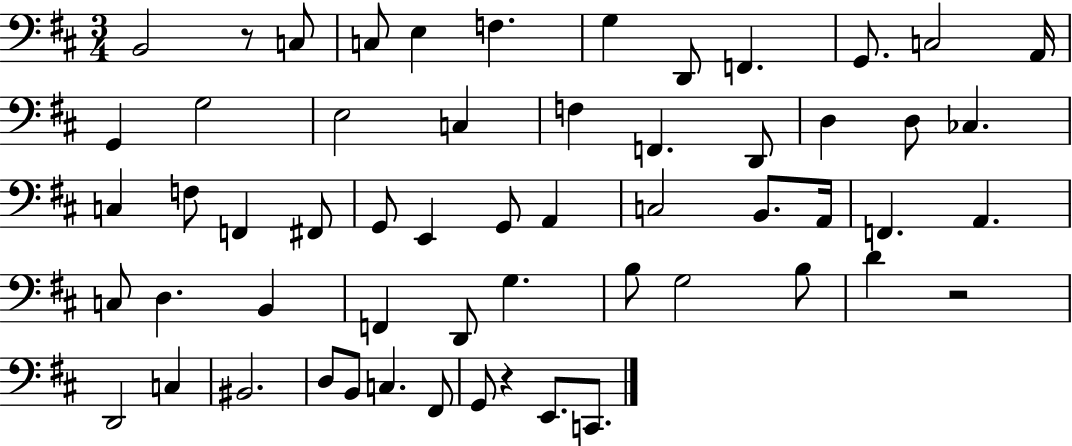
X:1
T:
M:3/4
L:1/8
K:D clef=bass
B,,4 z =C, | =C, E,2 =F,3 | G,2 D,, =F,,3 | G,,3/2 =C,4 A,,/2 |
G,,2 G,4 | E,4 =C,2 | =F,2 =F,,3 D,, | D,2 D, _C,3 |
=C,2 =F, =F,,2 ^F,, | G,, E,,2 G,, A,,2 | =C,4 B,,3/2 A,,/2 | =F,,3 A,,3 |
=C, D,3 B,,2 | =F,,2 D,, G,3 | B, G,4 B, | D2 z4 |
D,,4 =C,2 | ^B,,6 | D, B,, =C,3 F,, | G,, z2 E,,3/2 =C,,3/2 |]